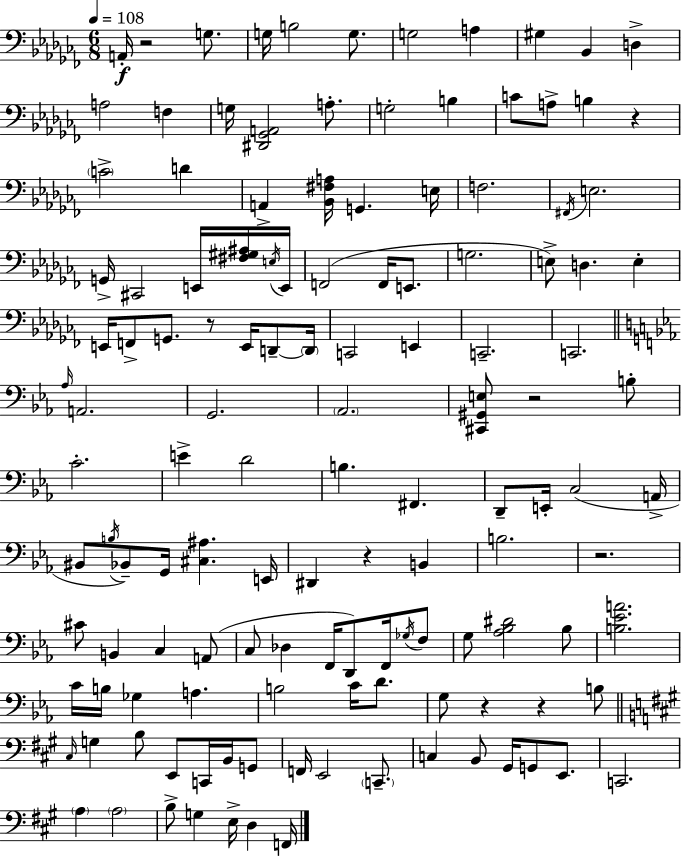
A2/s R/h G3/e. G3/s B3/h G3/e. G3/h A3/q G#3/q Bb2/q D3/q A3/h F3/q G3/s [D#2,Gb2,A2]/h A3/e. G3/h B3/q C4/e A3/e B3/q R/q C4/h D4/q A2/q [Bb2,F#3,A3]/s G2/q. E3/s F3/h. {F#2/s} E3/h. G2/s C#2/h E2/s [F#3,G#3,A#3]/s {E3/s} E2/s F2/h F2/s E2/e. G3/h. E3/e D3/q. E3/q E2/s F2/e G2/e. R/e E2/s D2/e D2/s C2/h E2/q C2/h. C2/h. {Ab3/s} A2/h. G2/h. Ab2/h. [C#2,G#2,E3]/e R/h B3/e C4/h. E4/q D4/h B3/q. F#2/q. D2/e E2/s C3/h A2/s B#2/e {B3/s} Bb2/e G2/s [C#3,A#3]/q. E2/s D#2/q R/q B2/q B3/h. R/h. C#4/e B2/q C3/q A2/e C3/e Db3/q F2/s D2/e F2/s {Gb3/s} F3/e G3/e [Ab3,Bb3,D#4]/h Bb3/e [B3,Eb4,A4]/h. C4/s B3/s Gb3/q A3/q. B3/h C4/s D4/e. G3/e R/q R/q B3/e {C#3/s} G3/q B3/e E2/e C2/s B2/s G2/e F2/s E2/h C2/e. C3/q B2/e G#2/s G2/e E2/e. C2/h. A3/q A3/h B3/e G3/q E3/s D3/q F2/s